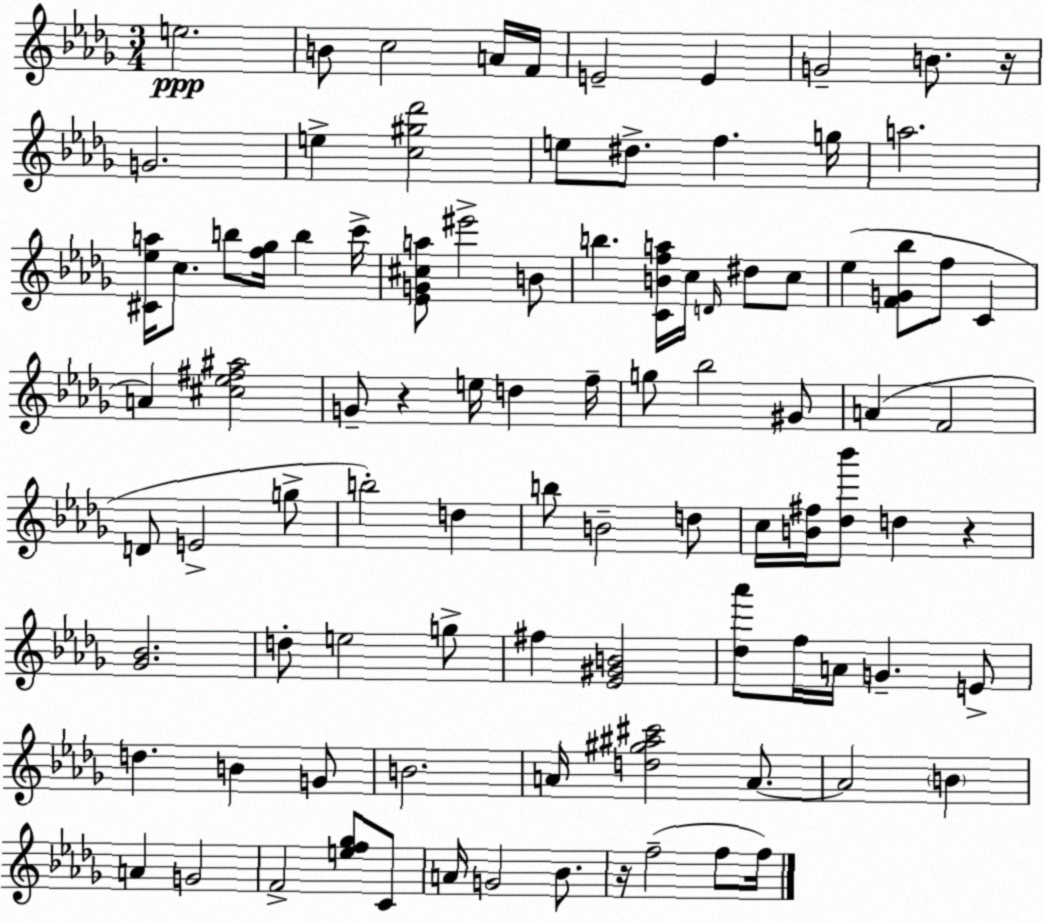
X:1
T:
M:3/4
L:1/8
K:Bbm
!ppp!=e6 | =B c4 =A/2 F/2 | !tenuto!=E4 =E2 | !tenuto!=G4 =B3/2 z/2 |
=G6 | !accent!=e2 [c^gd']4 | =e !accent!^d3/2 f3 =g/2 | =a6 |
[^Ce=a]/2 =c3/2 =b [fg]/2 =b2 !accent!=c'/2 | [E=G^c=a] !accent!^e'4 =B | =b3 [C=Bf=a]/2 c/2 {=D/2} ^d c | (e2 [F=Gb] f C2 |
=A2) [^ce^f^a]4 | !tenuto!=G z2 =e/2 =d2 !tenuto!f/2 | =g b4 ^G | (=A2 F4 |
=D !accent!=E4 !accent!=g | .=b4) =d2 | =b !tenuto!=B4 =d | c/2 [=B^f]/2 [d_b'] =d2 z2 |
[GB]6 | .=d =e4 !accent!=g | ^f2 [E^G=B]4 | [da'] f/2 =A/2 !tenuto!=G3 !accent!=E |
=d3 =B2 =G | =B6 | =A/2 [=d^g^a^c']4 =A3/2- | =A4 =B2 |
=A2 =G4 | !accent!F4 [=efg] C | =A/2 =G4 B3/2 | z/2 (!tenuto!f4 f f/2) |]